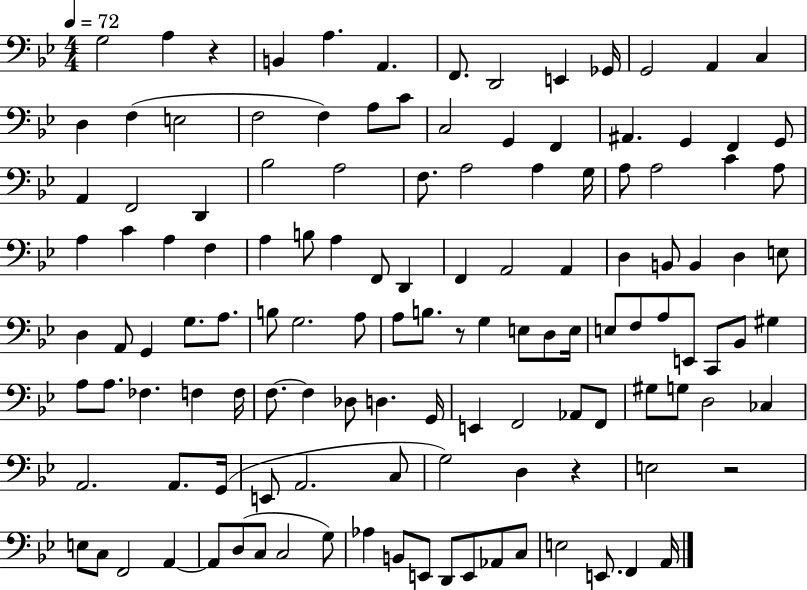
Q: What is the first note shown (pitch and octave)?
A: G3